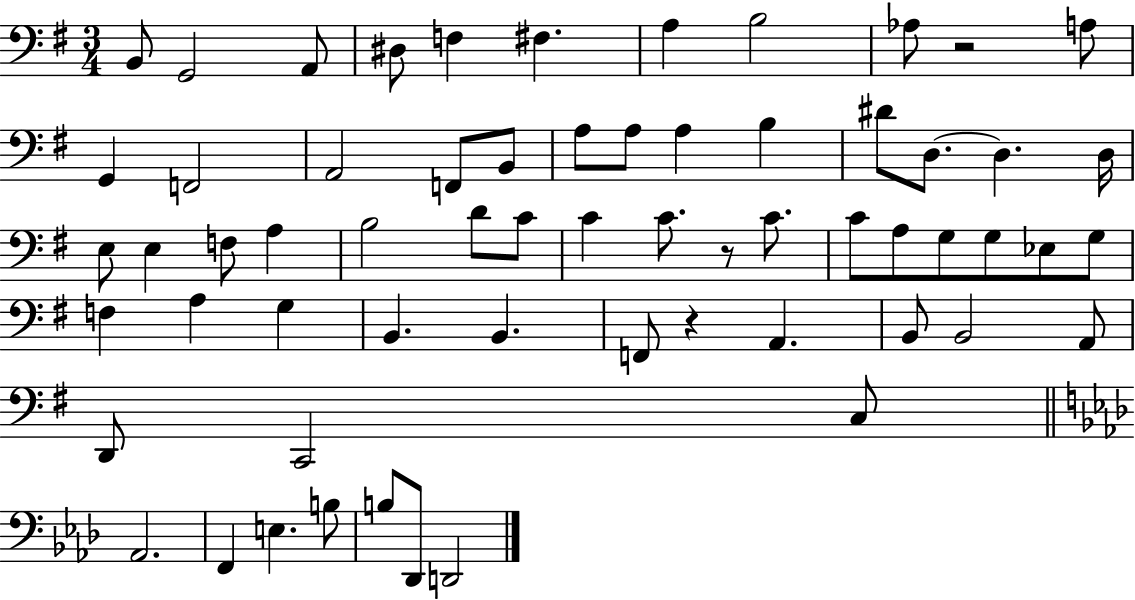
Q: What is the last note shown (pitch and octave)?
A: D2